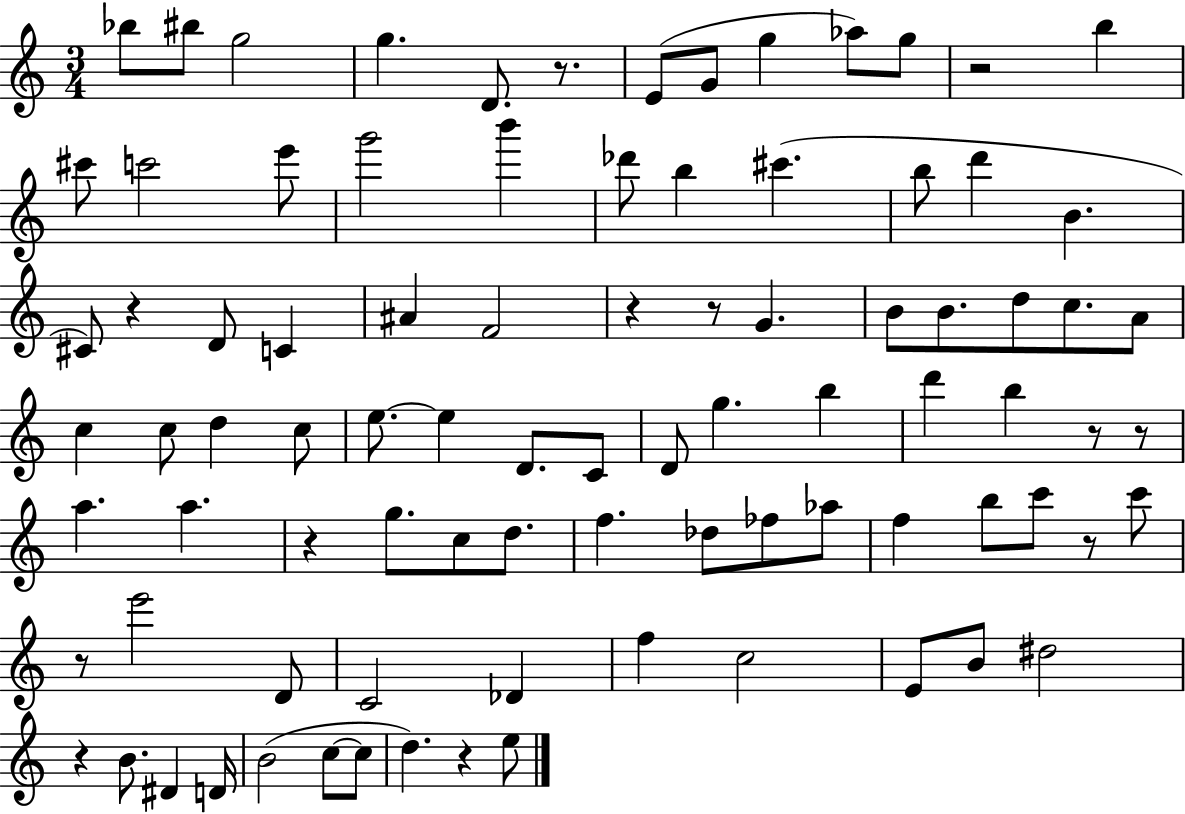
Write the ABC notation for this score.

X:1
T:
M:3/4
L:1/8
K:C
_b ^b g4 | g3 D3/2 z3/2 | (E G g2 _a) g | z4 b2 |
^c' =c'4 e' | g'4 b'2 | _d' b2 (^c'3 | b d'2 B3 |
^C) z2 D =C2 | ^A2 F4 | z2 z G3 | B B3/2 d c3/2 A |
c2 c d2 c | e3/2- e2 D3/2 C | D g3 b2 | d'2 b2 z z |
a3 a3 | z2 g3/2 c d3/2 | f3 _d _f _a | f2 b c' z c' |
z e'4 D | C4 _D2 | f2 c4 | E B ^d4 |
z2 B3/2 ^D2 =D/2 | (B4 c- c | d3) z2 e |]